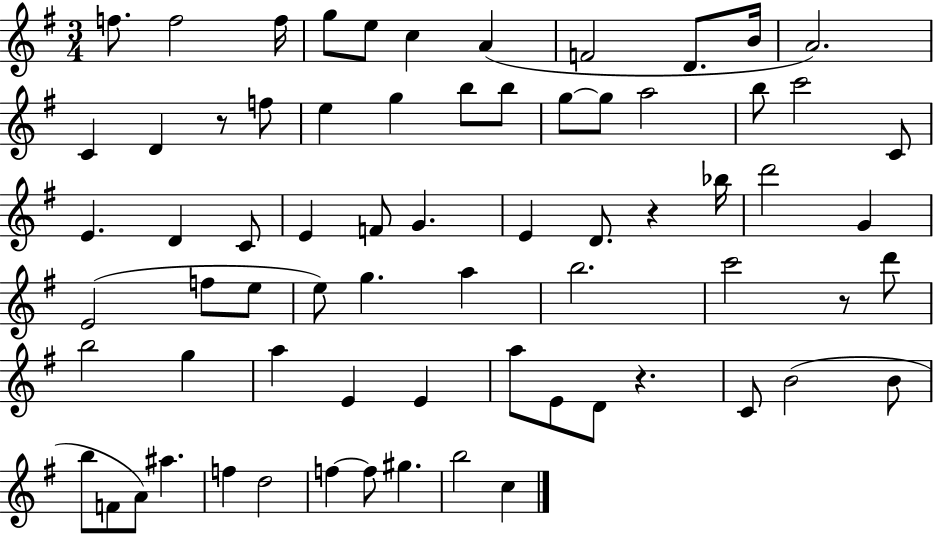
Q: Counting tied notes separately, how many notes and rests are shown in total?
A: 70